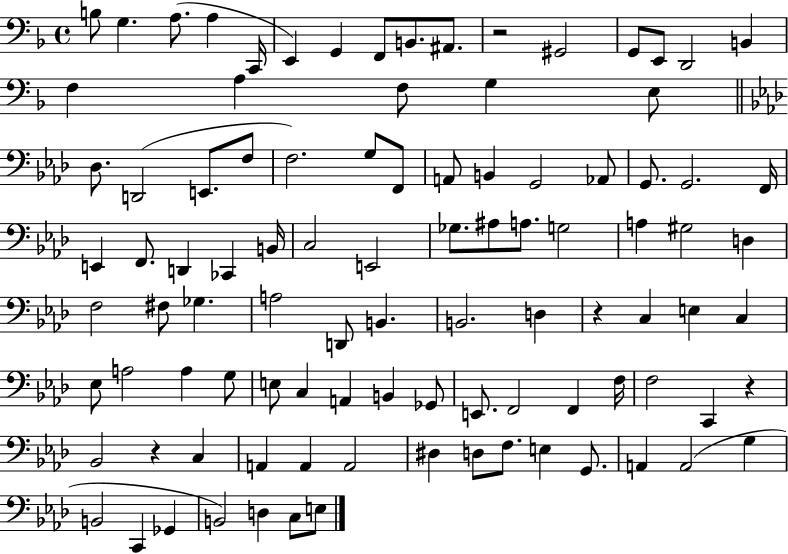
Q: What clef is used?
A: bass